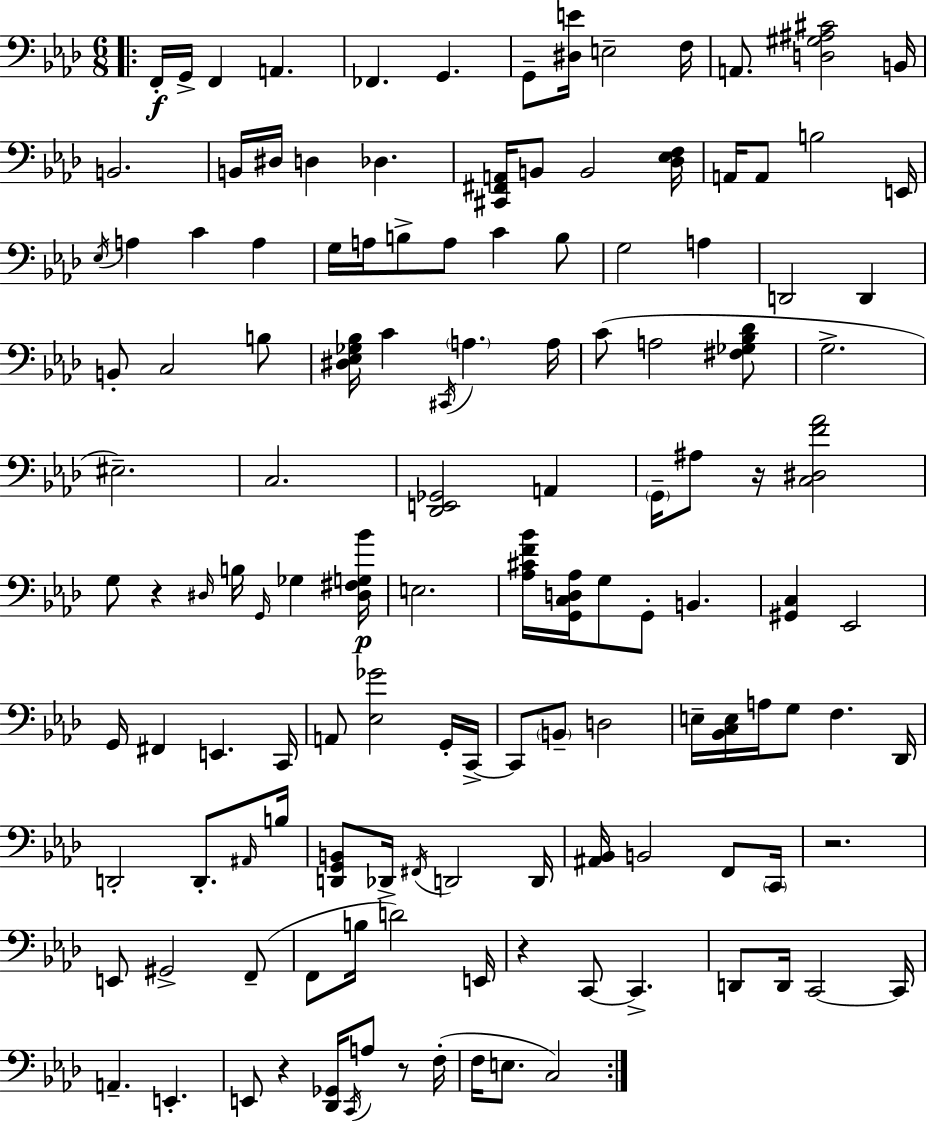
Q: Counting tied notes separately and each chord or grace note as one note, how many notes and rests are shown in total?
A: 132